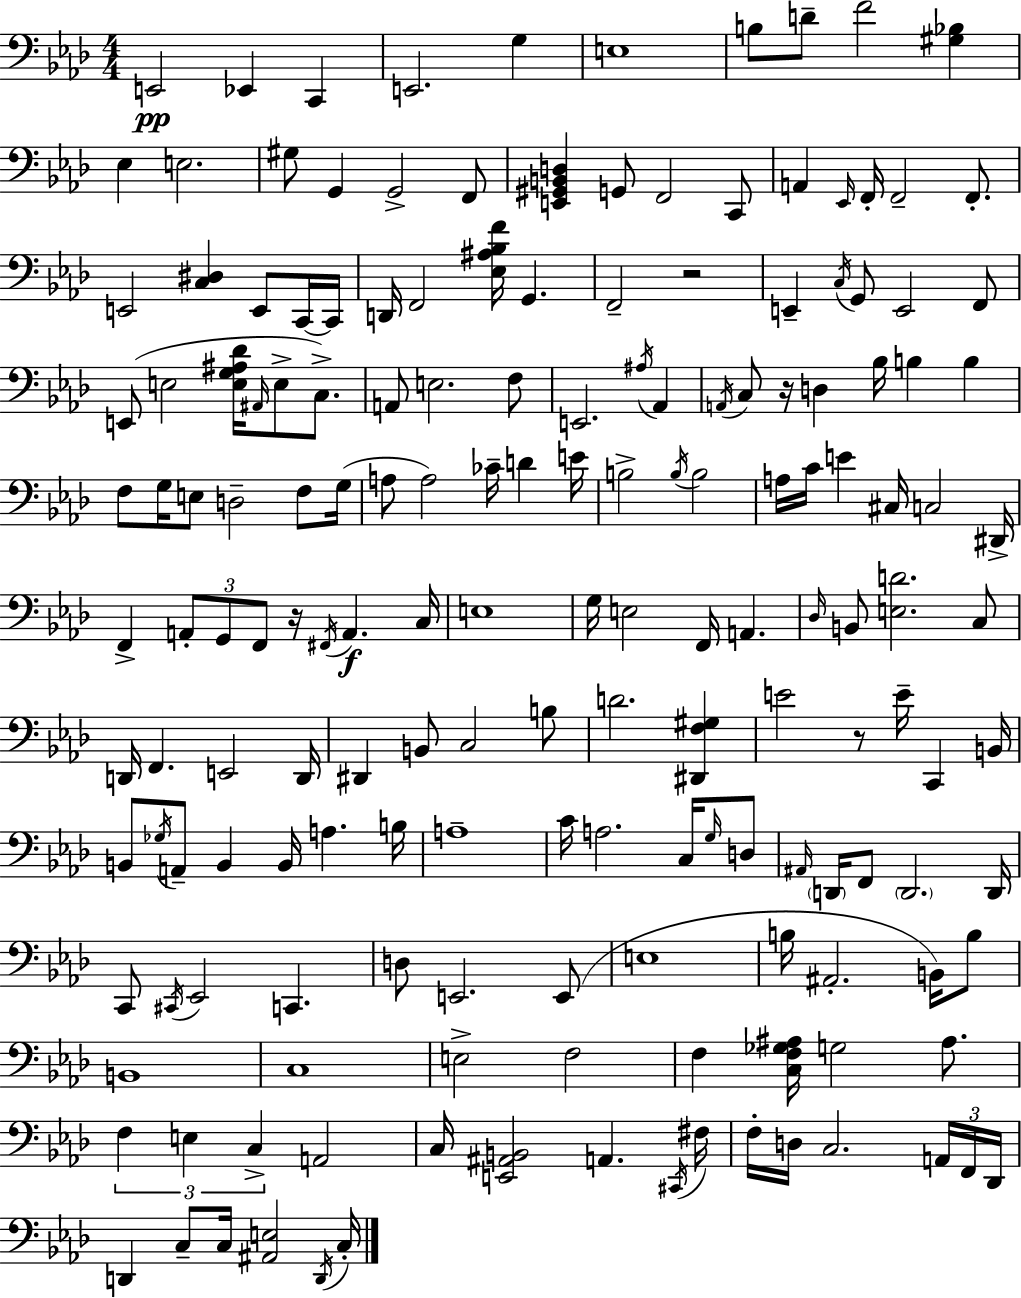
{
  \clef bass
  \numericTimeSignature
  \time 4/4
  \key aes \major
  e,2\pp ees,4 c,4 | e,2. g4 | e1 | b8 d'8-- f'2 <gis bes>4 | \break ees4 e2. | gis8 g,4 g,2-> f,8 | <e, gis, b, d>4 g,8 f,2 c,8 | a,4 \grace { ees,16 } f,16-. f,2-- f,8.-. | \break e,2 <c dis>4 e,8 c,16~ c,16 | d,16 f,2 <ees ais bes f'>16 g,4. | f,2-- r2 | e,4-- \acciaccatura { c16 } g,8 e,2 f,8 | \break e,8( e2 <e g ais des'>16 \grace { ais,16 } e8-> c8.->) | a,8 e2. f8 | e,2. \acciaccatura { ais16 } aes,4 | \acciaccatura { a,16 } c8 r16 d4 bes16 b4 b4 | \break f8 g16 e8 d2-- f8 g16( | a8 a2) ces'16-- d'4 e'16 | b2-> \acciaccatura { b16 } b2 | a16 c'16 e'4 cis16 c2 dis,16-> | \break f,4-> \tuplet 3/2 { a,8-. g,8 f,8 } r16 \acciaccatura { fis,16 }\f a,4. c16 | e1 | g16 e2 f,16 a,4. | \grace { des16 } b,8 <e d'>2. c8 | \break d,16 f,4. e,2 d,16 | dis,4 b,8 c2 b8 | d'2. <dis, f gis>4 | e'2 r8 e'16-- c,4 b,16 | \break b,8 \acciaccatura { ges16 } a,8-- b,4 b,16 a4. b16 | a1-- | c'16 a2. c16 \grace { g16 } d8 | \grace { ais,16 } \parenthesize d,16 f,8 \parenthesize d,2. d,16 | \break c,8 \acciaccatura { cis,16 } ees,2 c,4. | d8 e,2. e,8( | e1 | b16 ais,2.-. b,16) b8 | \break b,1 | c1 | e2-> f2 | f4 <c f ges ais>16 g2 ais8. | \break \tuplet 3/2 { f4 e4 c4-> } a,2 | c16 <e, ais, b,>2 a,4. \acciaccatura { cis,16 } fis16 | f16-. d16 c2. \tuplet 3/2 { a,16 f,16 des,16 } | d,4 c8-- c16 <ais, e>2 \acciaccatura { d,16 } c16-. | \break \bar "|."
}